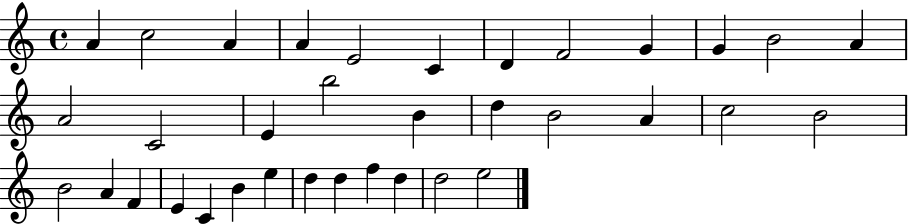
X:1
T:
M:C
L:1/8
K:C
A2 c4 A2 | A2 E4 C2 | D2 F4 G2 | G2 B4 A2 |
A4 C4 | E2 b4 B2 | d2 B4 A2 | c4 B4 |
B4 A2 F2 | E2 C2 B2 e2 | d2 d2 f2 d2 | d4 e4 |]